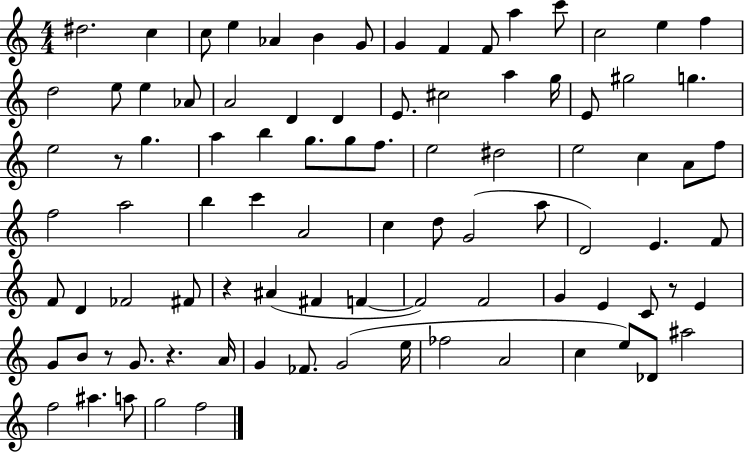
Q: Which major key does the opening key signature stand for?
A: C major